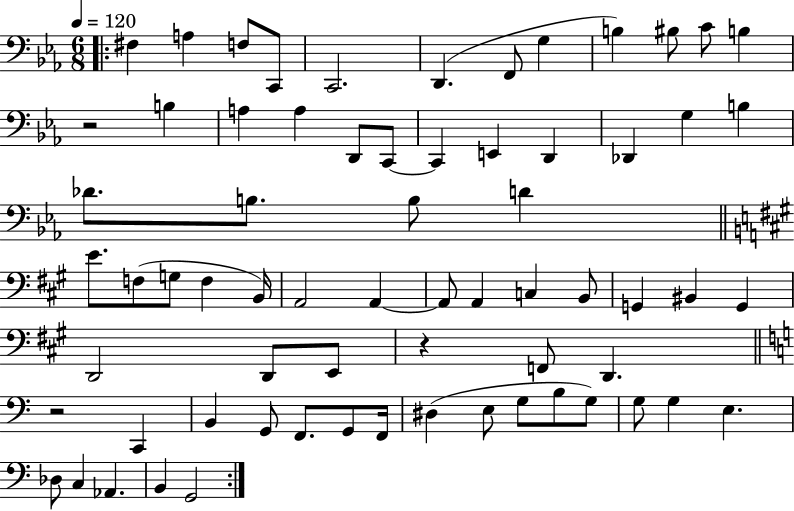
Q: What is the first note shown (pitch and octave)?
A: F#3